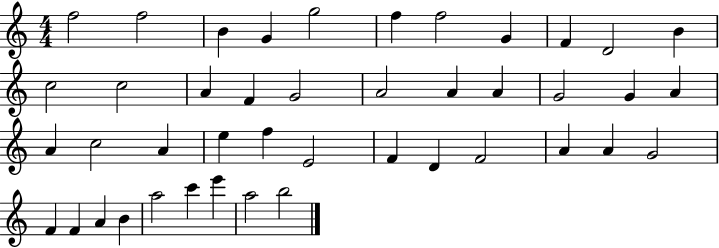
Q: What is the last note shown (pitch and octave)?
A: B5